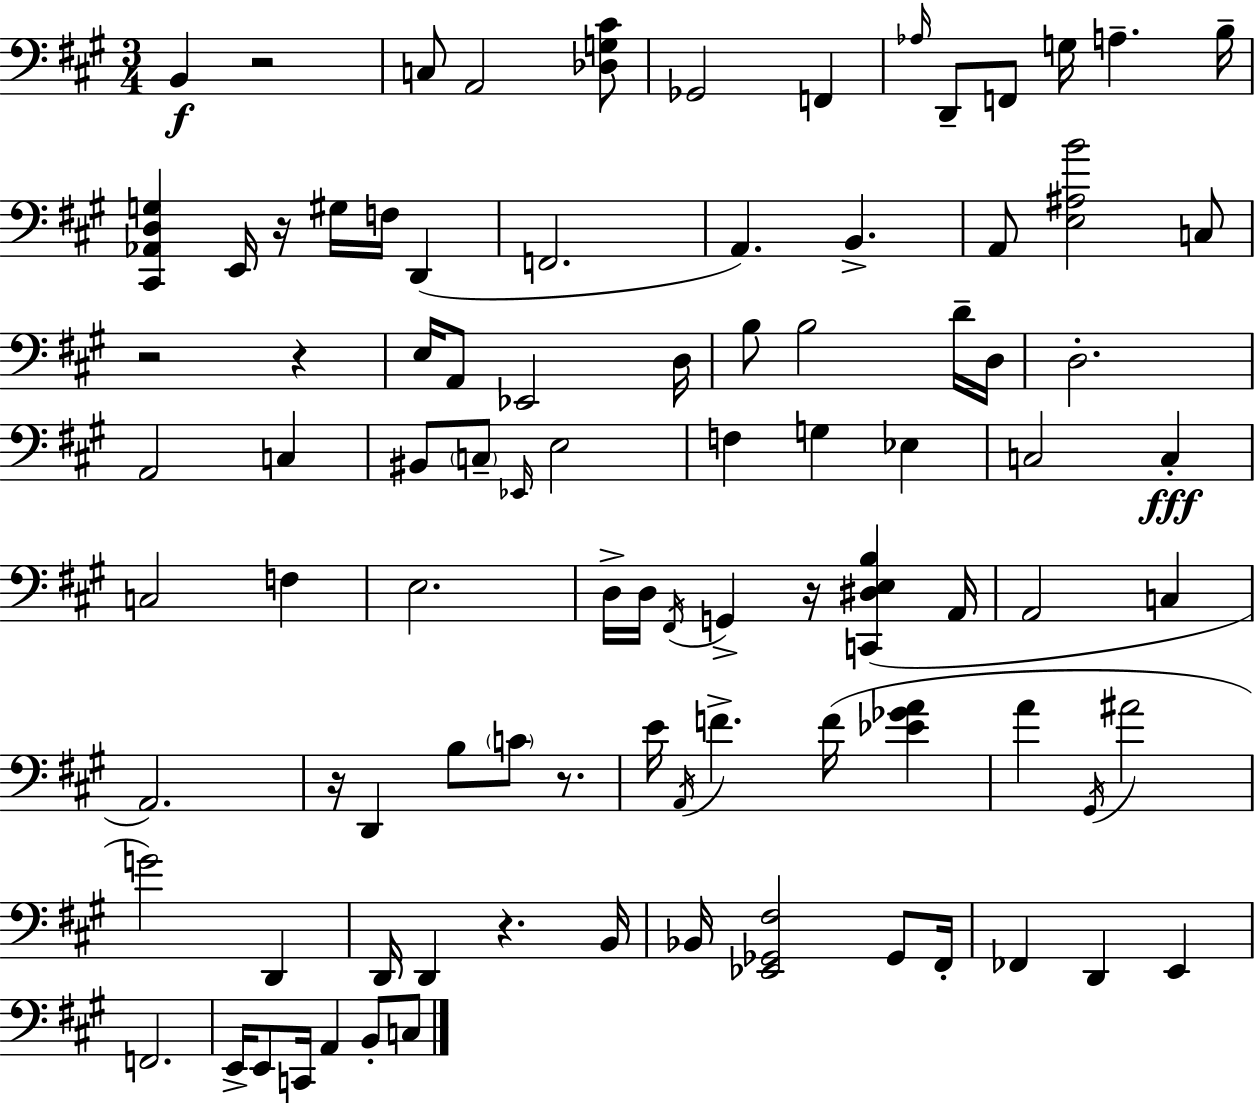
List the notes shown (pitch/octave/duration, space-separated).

B2/q R/h C3/e A2/h [Db3,G3,C#4]/e Gb2/h F2/q {Ab3/s} D2/e F2/e G3/s A3/q. B3/s [C#2,Ab2,D3,G3]/q E2/s R/s G#3/s F3/s D2/q F2/h. A2/q. B2/q. A2/e [E3,A#3,B4]/h C3/e R/h R/q E3/s A2/e Eb2/h D3/s B3/e B3/h D4/s D3/s D3/h. A2/h C3/q B#2/e C3/e {Eb2/s} E3/h F3/q G3/q Eb3/q C3/h C3/q C3/h F3/q E3/h. D3/s D3/s {F#2/s} G2/q R/s [C2,D#3,E3,B3]/q A2/s A2/h C3/q A2/h. R/s D2/q B3/e C4/e R/e. E4/s {A2/s} F4/q. F4/s [Eb4,Gb4,A4]/q A4/q {G#2/s} A#4/h G4/h D2/q D2/s D2/q R/q. B2/s Bb2/s [Eb2,Gb2,F#3]/h Gb2/e F#2/s Fb2/q D2/q E2/q F2/h. E2/s E2/e C2/s A2/q B2/e C3/e